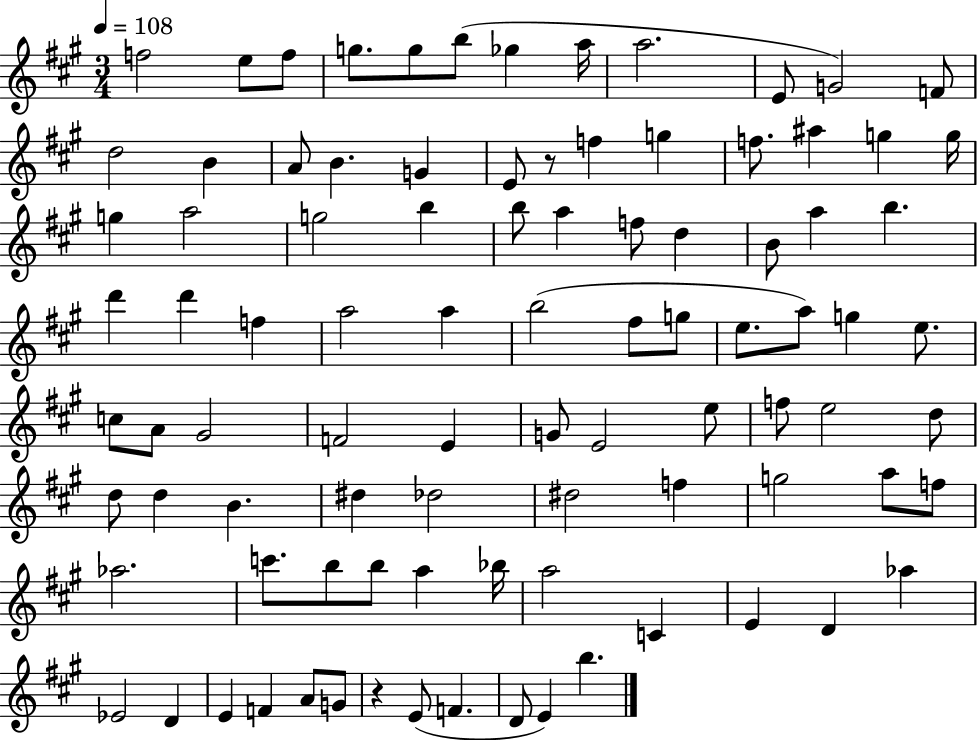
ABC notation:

X:1
T:
M:3/4
L:1/8
Q:1/4=108
K:A
=f4 e =f | =g3/2 =g (b _g2 a/2 | a6 | E =G4) =F |
d4 B2 | A B3 =G2 | E z =f2 =g2 | =f3/2 ^a2 =g2 =g/2 |
=g2 a4 | =g4 b2 | b a2 =f d2 | B a2 b3 |
d'2 d'2 =f2 | a4 a2 | (b4 f =g | e3/2 a) =g2 e3/2 |
=c A G4 | =F4 E2 | =G E4 e | =f e4 d |
d d2 B3 | ^d2 _d4 | ^d4 =f2 | =g4 a =f |
_a6 | =c'3/2 b b a2 _b/2 | a4 =C2 | E2 D2 _a2 |
_E4 D2 | E2 =F2 A =G | z2 (E =F3 | D E2) b3 |]